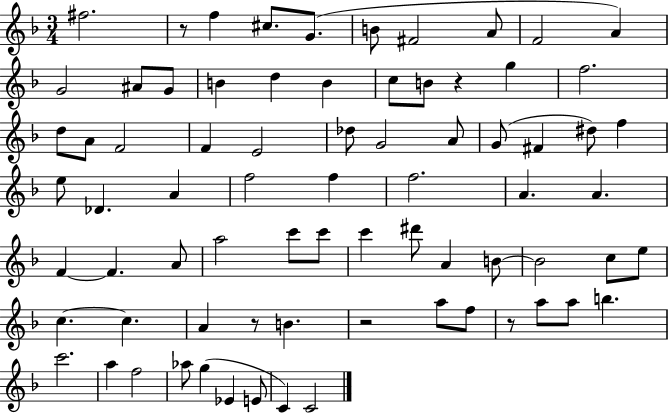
{
  \clef treble
  \numericTimeSignature
  \time 3/4
  \key f \major
  fis''2. | r8 f''4 cis''8. g'8.( | b'8 fis'2 a'8 | f'2 a'4) | \break g'2 ais'8 g'8 | b'4 d''4 b'4 | c''8 b'8 r4 g''4 | f''2. | \break d''8 a'8 f'2 | f'4 e'2 | des''8 g'2 a'8 | g'8( fis'4 dis''8) f''4 | \break e''8 des'4. a'4 | f''2 f''4 | f''2. | a'4. a'4. | \break f'4~ f'4. a'8 | a''2 c'''8 c'''8 | c'''4 dis'''8 a'4 b'8~ | b'2 c''8 e''8 | \break c''4.~ c''4. | a'4 r8 b'4. | r2 a''8 f''8 | r8 a''8 a''8 b''4. | \break c'''2. | a''4 f''2 | aes''8 g''4( ees'4 e'8 | c'4) c'2 | \break \bar "|."
}